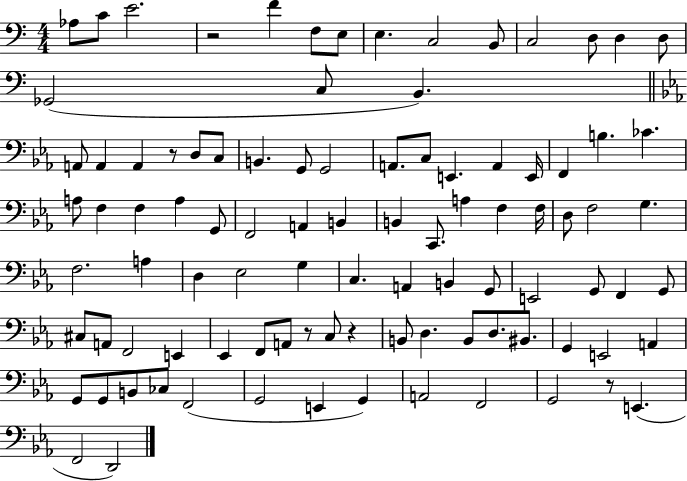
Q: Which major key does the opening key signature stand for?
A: C major